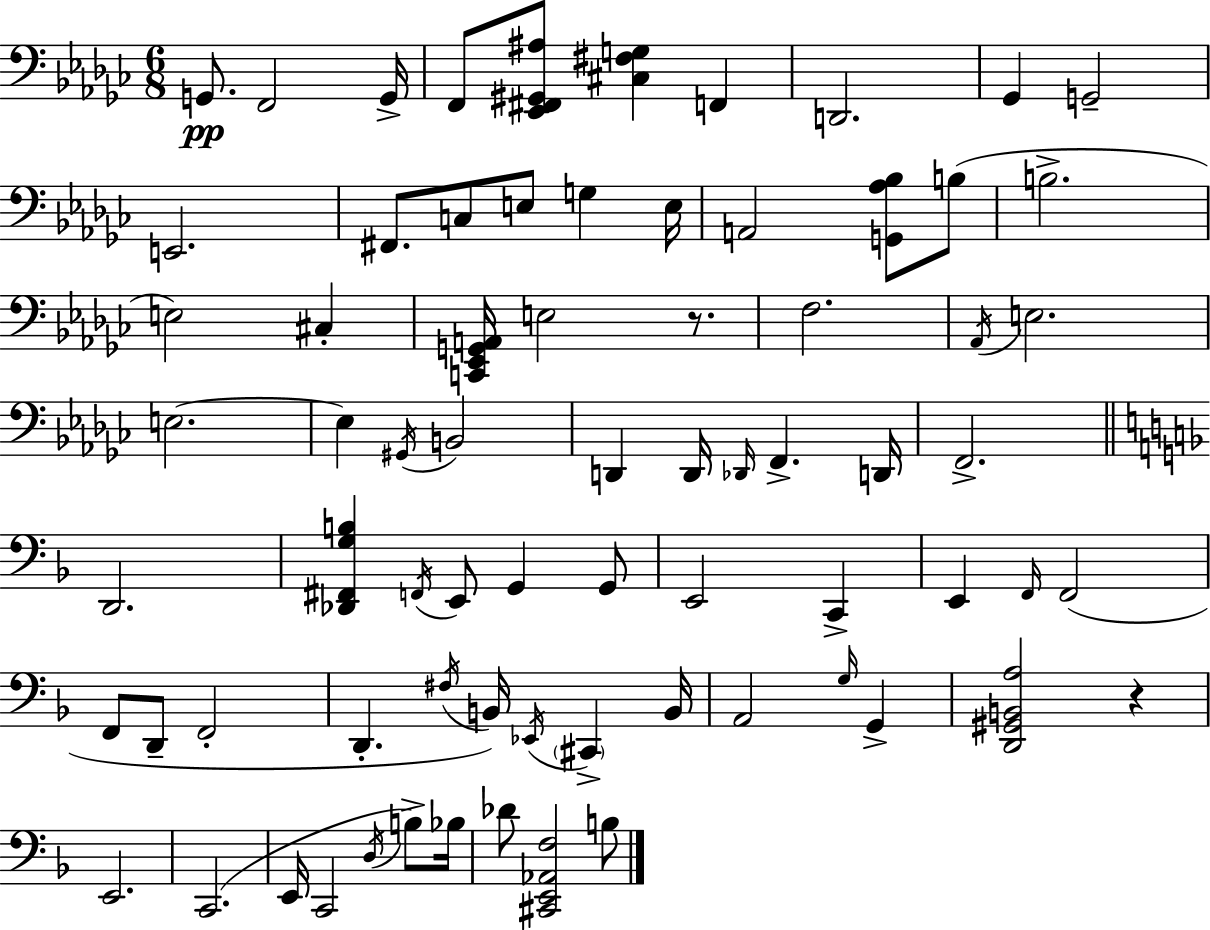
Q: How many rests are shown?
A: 2